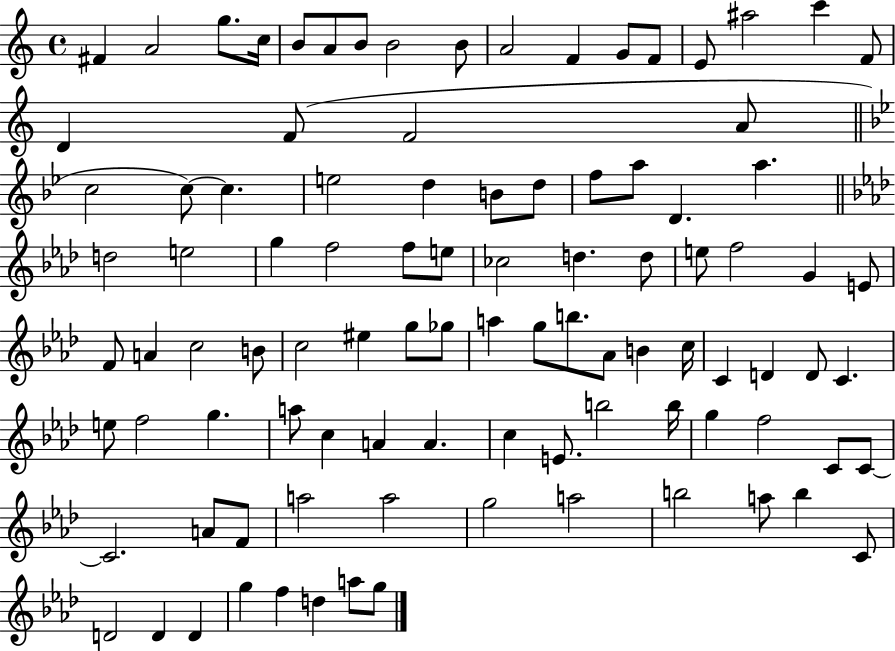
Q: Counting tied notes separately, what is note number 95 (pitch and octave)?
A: D5